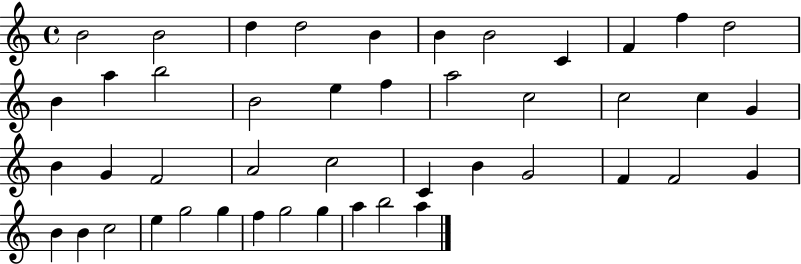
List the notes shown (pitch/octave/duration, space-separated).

B4/h B4/h D5/q D5/h B4/q B4/q B4/h C4/q F4/q F5/q D5/h B4/q A5/q B5/h B4/h E5/q F5/q A5/h C5/h C5/h C5/q G4/q B4/q G4/q F4/h A4/h C5/h C4/q B4/q G4/h F4/q F4/h G4/q B4/q B4/q C5/h E5/q G5/h G5/q F5/q G5/h G5/q A5/q B5/h A5/q